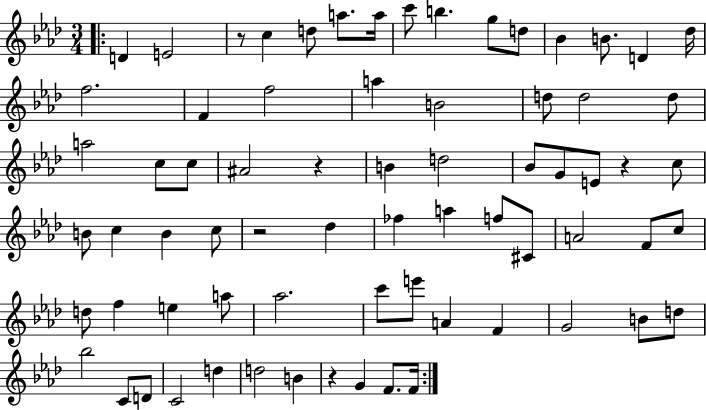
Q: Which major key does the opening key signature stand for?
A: Ab major